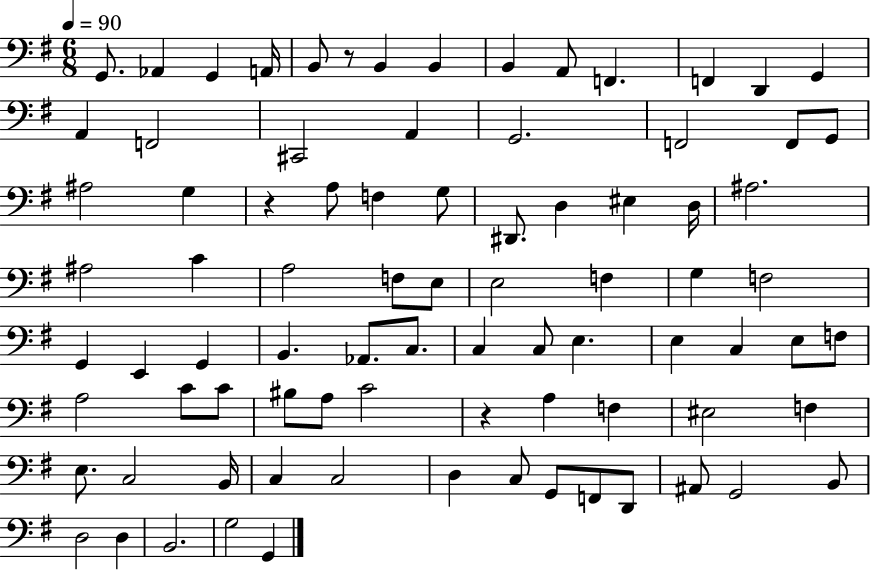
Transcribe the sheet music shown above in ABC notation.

X:1
T:
M:6/8
L:1/8
Q:1/4=90
K:G clef=bass
G,,3/2 _A,,2 G,,2 =A,,/2 | B,, z B,,2 B,,2 | B,,2 A,, =F,,3 | =F,,2 D,,2 G,,2 |
A,,2 =F,,4 | ^C,,4 A,,2 | G,,6 | =F,,4 =F,, G,, |
^A,4 G,2 | z2 A, =F,2 G, | ^D,,3/2 =D,2 ^E,2 =D,/2 | ^A,6 |
^A,4 C2 | A,4 =F, E, | E,4 =F,2 | G,2 =F,4 |
G,,2 E,,2 G,,2 | B,,3 _A,,3/2 C,3/2 | C,2 C, E,3 | E,2 C,2 E, =F, |
A,4 C C | ^B, A, C4 | z2 A,2 =F,2 | ^E,4 =F,2 |
E,3/2 C,4 B,,/2 | C,2 C,4 | D,2 C, G,, =F,, D,, | ^A,, G,,4 B,, |
D,4 D,2 | B,,6 | G,4 G,,2 |]